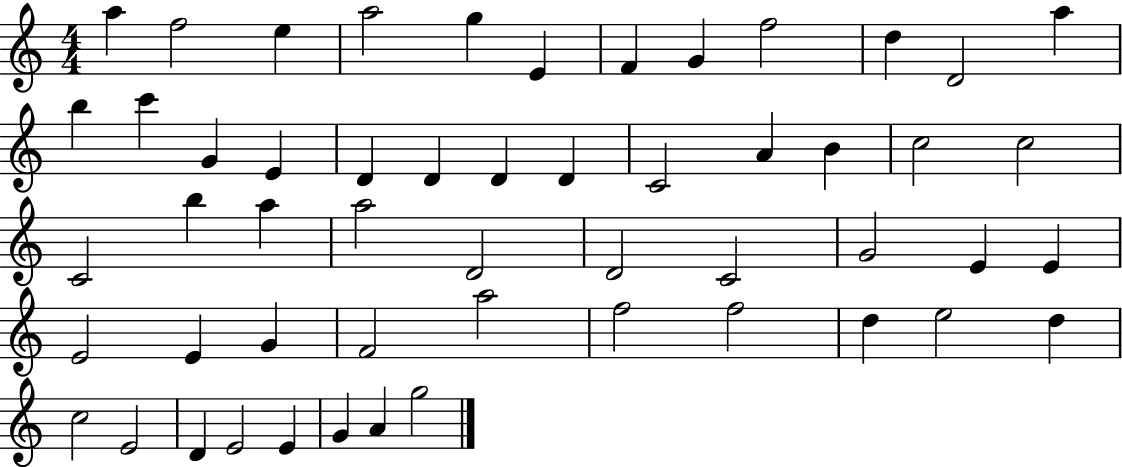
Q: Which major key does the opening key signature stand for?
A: C major